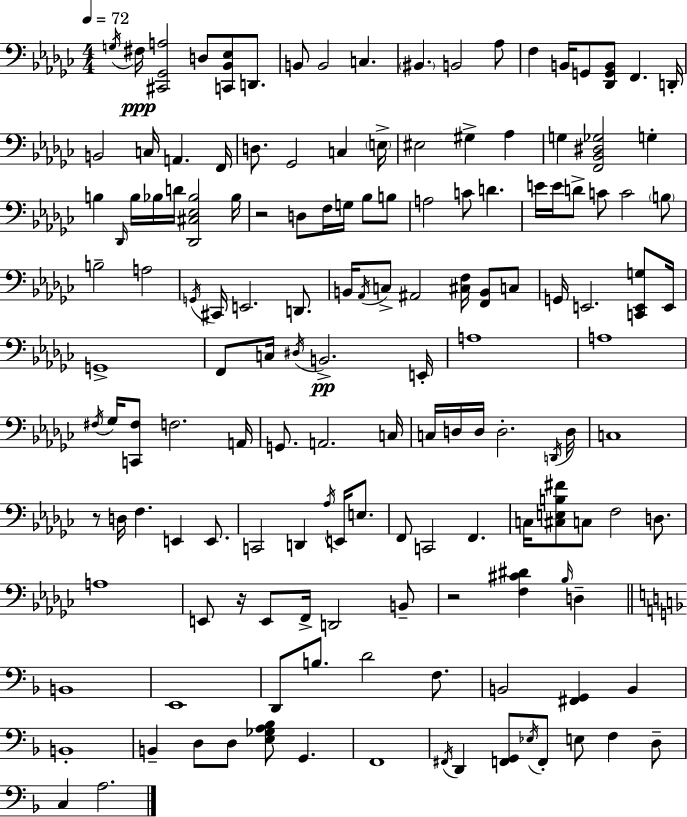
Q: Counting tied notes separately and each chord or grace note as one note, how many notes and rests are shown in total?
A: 149